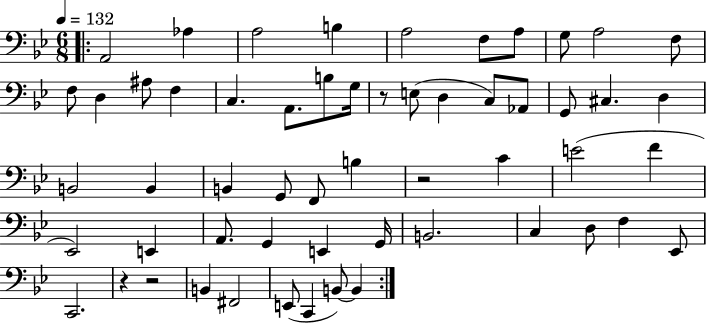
X:1
T:
M:6/8
L:1/8
Q:1/4=132
K:Bb clef=bass
|: A,,4 _A,2 | A,4 =B,2 | A,4 F, A, | G, A,4 F, |
F, D,2 ^A, F,2 | C,3 A,,3/2 =B, G,/2 | z (=E, D,2 C,) _A,, | G,, ^C,3 D,2 |
=B,,4 =B,,2 | =B,,2 G,, F,, =B,2 | z4 C2 | (=E4 F2 |
E,,4) =E,,2 | A,,3/2 G,,2 =E,,2 G,,/2 | =B,,6 | C,2 D, F,2 E,, |
C,,6 | z2 z4 | =B,,2 ^F,,4 | (=E,, C,,2 =B,,-) =B,,2 :|